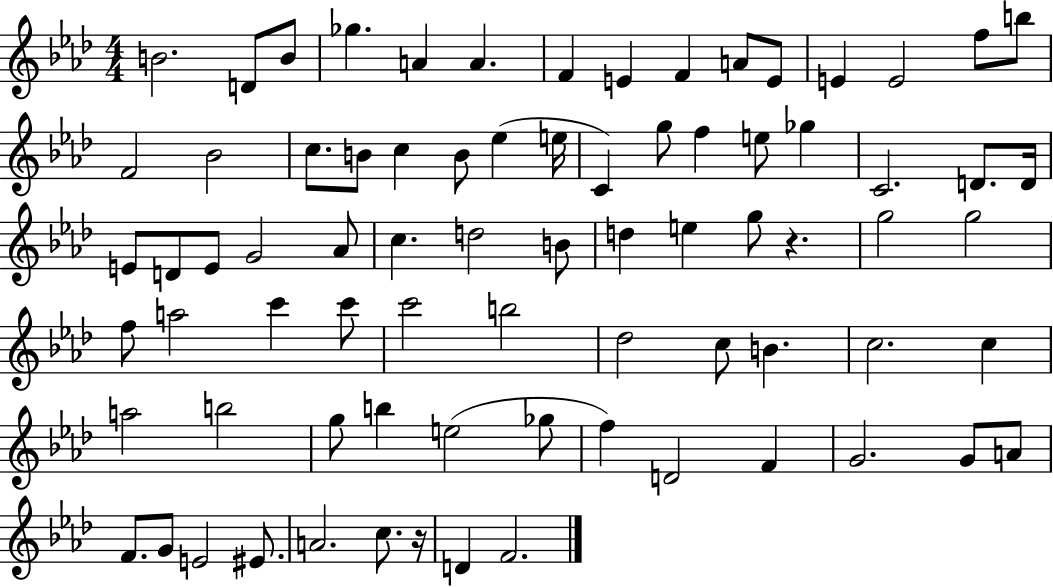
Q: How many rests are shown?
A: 2